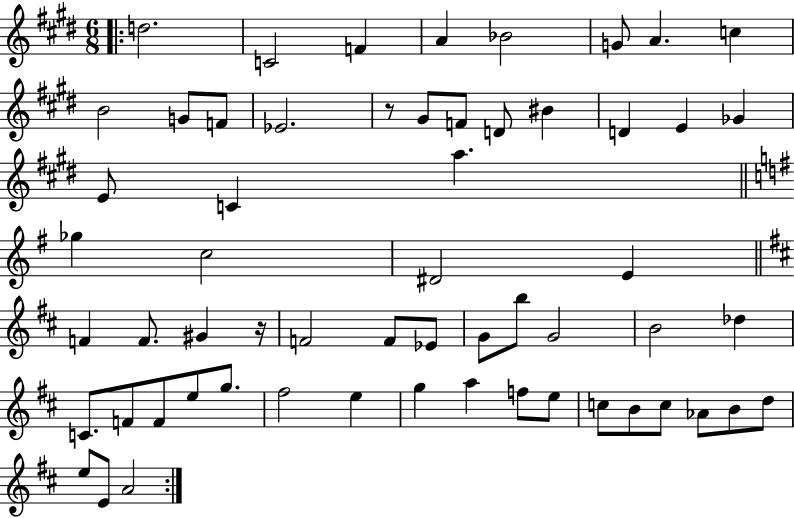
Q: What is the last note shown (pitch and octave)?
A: A4